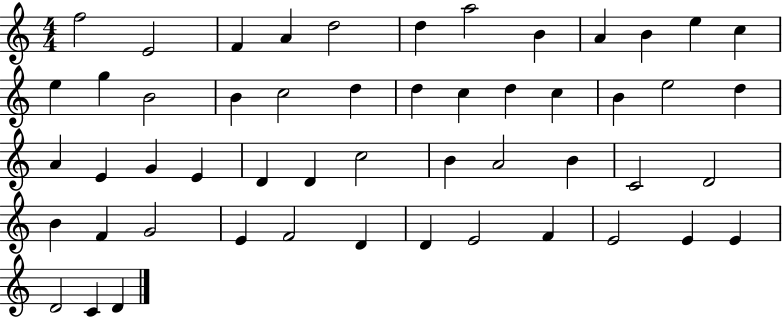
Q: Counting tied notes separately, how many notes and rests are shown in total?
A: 52